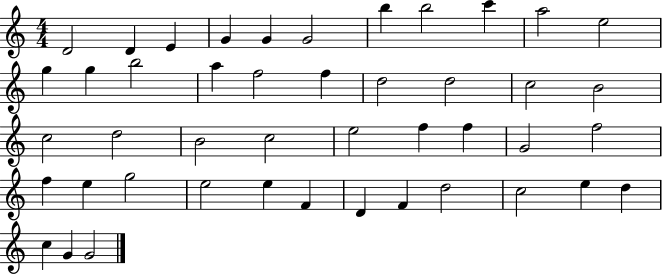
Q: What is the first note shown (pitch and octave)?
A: D4